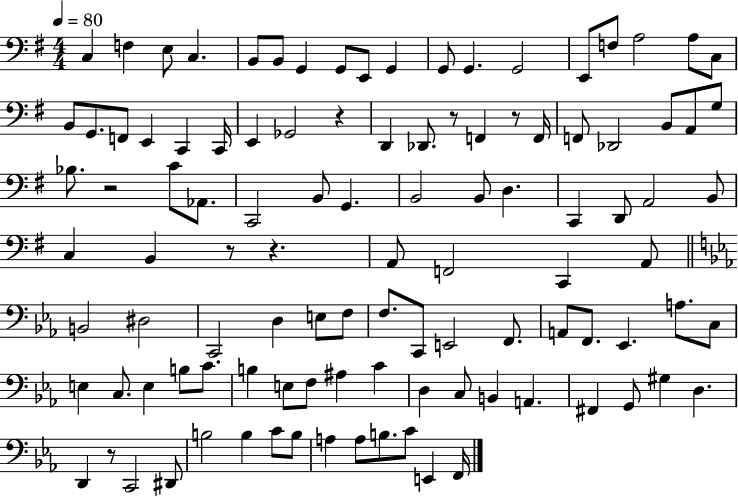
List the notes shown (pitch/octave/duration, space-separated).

C3/q F3/q E3/e C3/q. B2/e B2/e G2/q G2/e E2/e G2/q G2/e G2/q. G2/h E2/e F3/e A3/h A3/e C3/e B2/e G2/e. F2/e E2/q C2/q C2/s E2/q Gb2/h R/q D2/q Db2/e. R/e F2/q R/e F2/s F2/e Db2/h B2/e A2/e G3/e Bb3/e. R/h C4/e Ab2/e. C2/h B2/e G2/q. B2/h B2/e D3/q. C2/q D2/e A2/h B2/e C3/q B2/q R/e R/q. A2/e F2/h C2/q A2/e B2/h D#3/h C2/h D3/q E3/e F3/e F3/e. C2/e E2/h F2/e. A2/e F2/e. Eb2/q. A3/e. C3/e E3/q C3/e. E3/q B3/e C4/e. B3/q E3/e F3/e A#3/q C4/q D3/q C3/e B2/q A2/q. F#2/q G2/e G#3/q D3/q. D2/q R/e C2/h D#2/e B3/h B3/q C4/e B3/e A3/q A3/e B3/e. C4/e E2/q F2/s